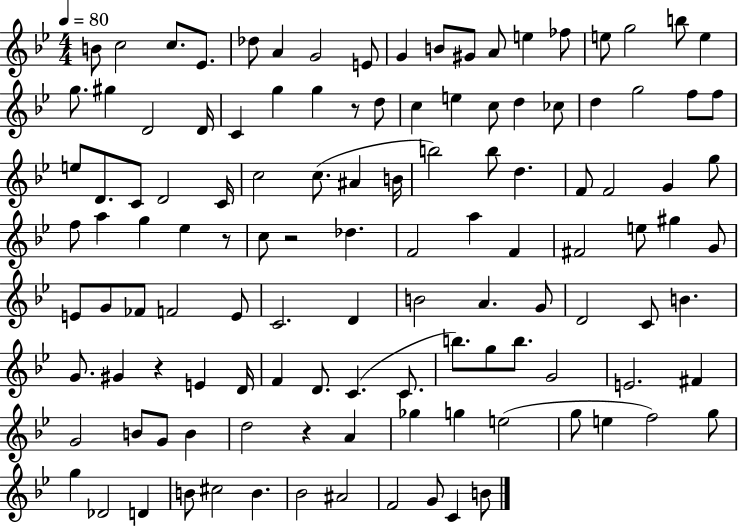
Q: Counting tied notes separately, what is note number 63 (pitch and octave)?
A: G#5